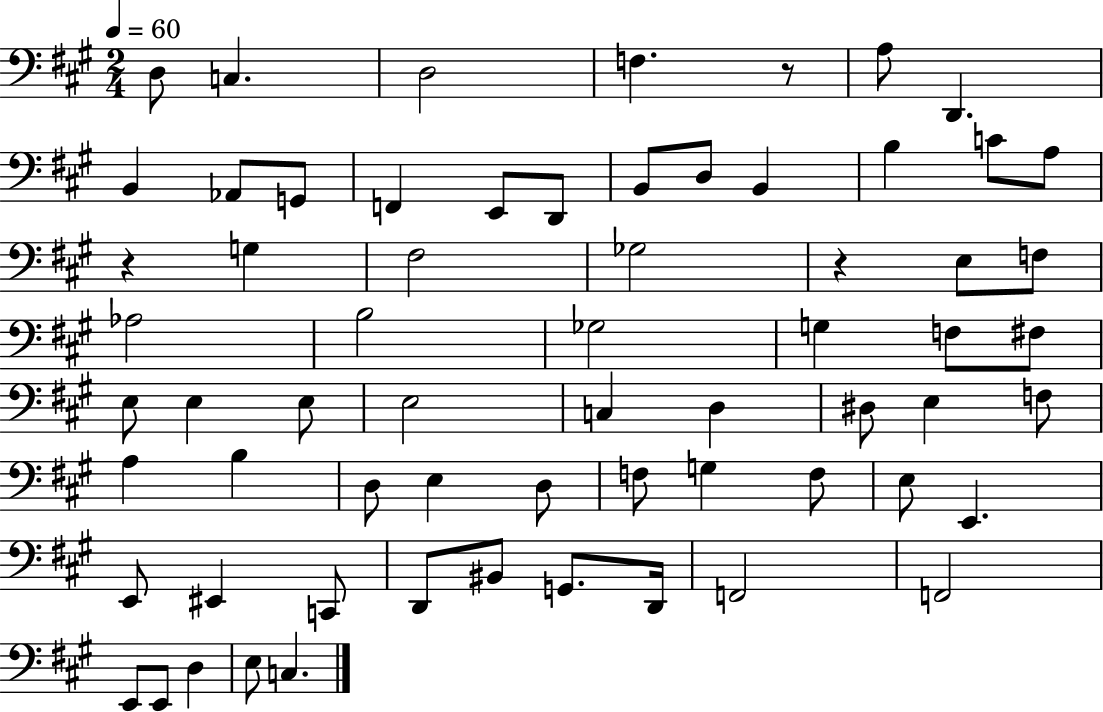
D3/e C3/q. D3/h F3/q. R/e A3/e D2/q. B2/q Ab2/e G2/e F2/q E2/e D2/e B2/e D3/e B2/q B3/q C4/e A3/e R/q G3/q F#3/h Gb3/h R/q E3/e F3/e Ab3/h B3/h Gb3/h G3/q F3/e F#3/e E3/e E3/q E3/e E3/h C3/q D3/q D#3/e E3/q F3/e A3/q B3/q D3/e E3/q D3/e F3/e G3/q F3/e E3/e E2/q. E2/e E#2/q C2/e D2/e B#2/e G2/e. D2/s F2/h F2/h E2/e E2/e D3/q E3/e C3/q.